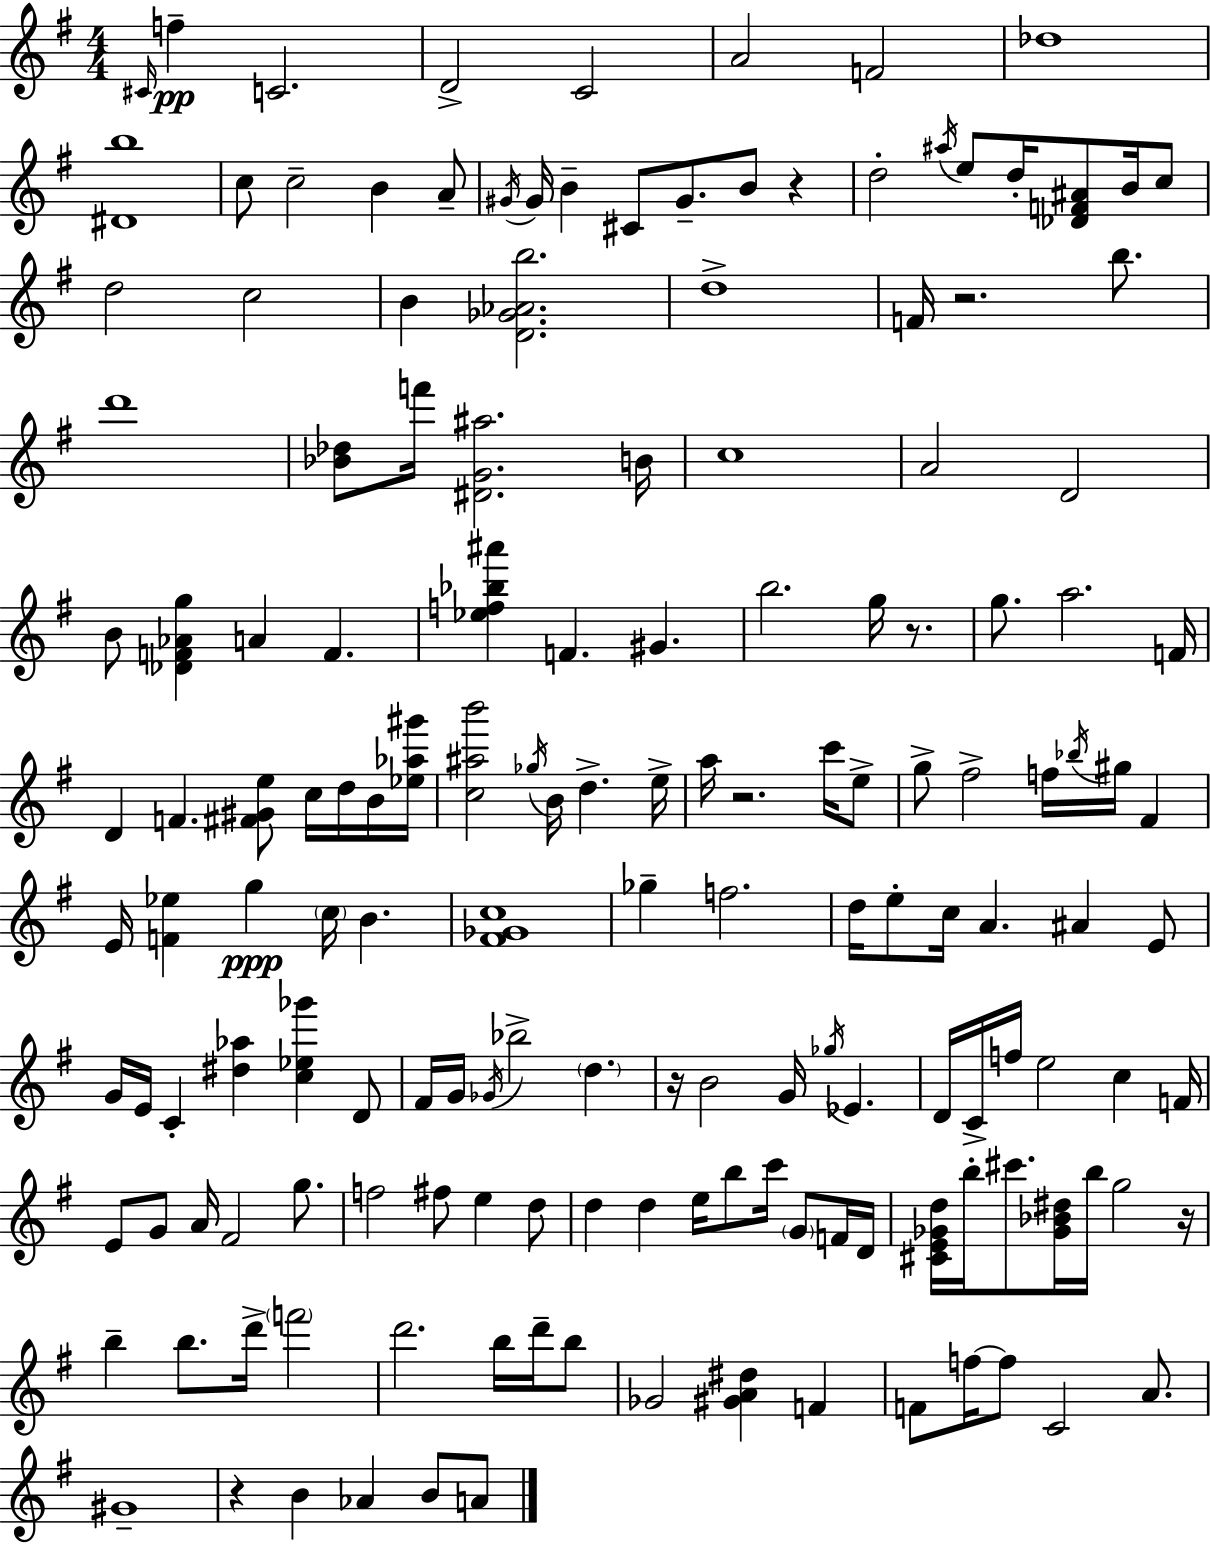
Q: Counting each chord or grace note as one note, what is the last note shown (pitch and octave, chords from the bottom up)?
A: A4